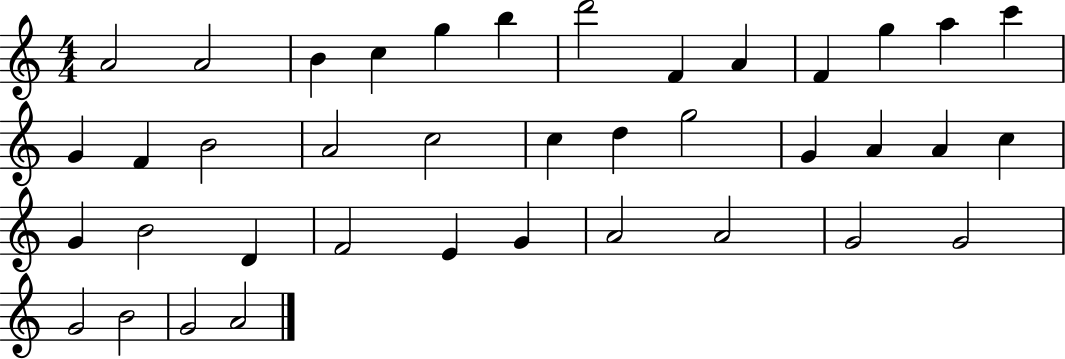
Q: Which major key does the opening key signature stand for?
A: C major